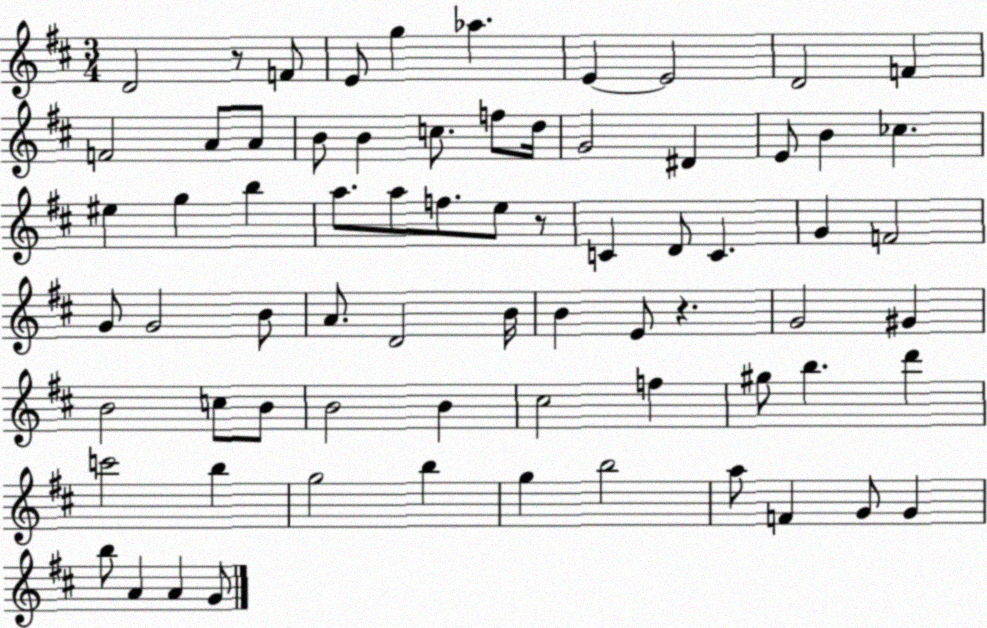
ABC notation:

X:1
T:
M:3/4
L:1/8
K:D
D4 z =F | E g2 _a3 | E2- E4 | D4 =F2 |
=F4 A A | B B2 =c3/2 =f d/2 | G4 ^D2 | E B2 _c3 |
^e2 g2 b2 | a3/2 a =f3/2 e z | =C2 D =C3 | G2 =F4 |
G G4 B | A3/2 D4 B/2 | B2 E z3 | G4 ^G2 |
B4 =c B | B4 B2 | c4 =f2 | ^g b3 d'2 |
=c'4 b2 | g4 b2 | g2 b4 | a =F2 G G2 |
b A2 A2 G |]